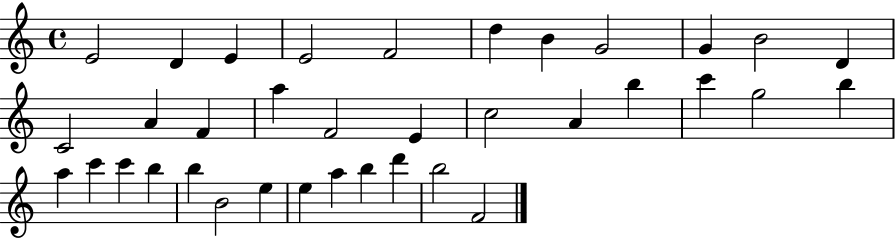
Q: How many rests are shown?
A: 0